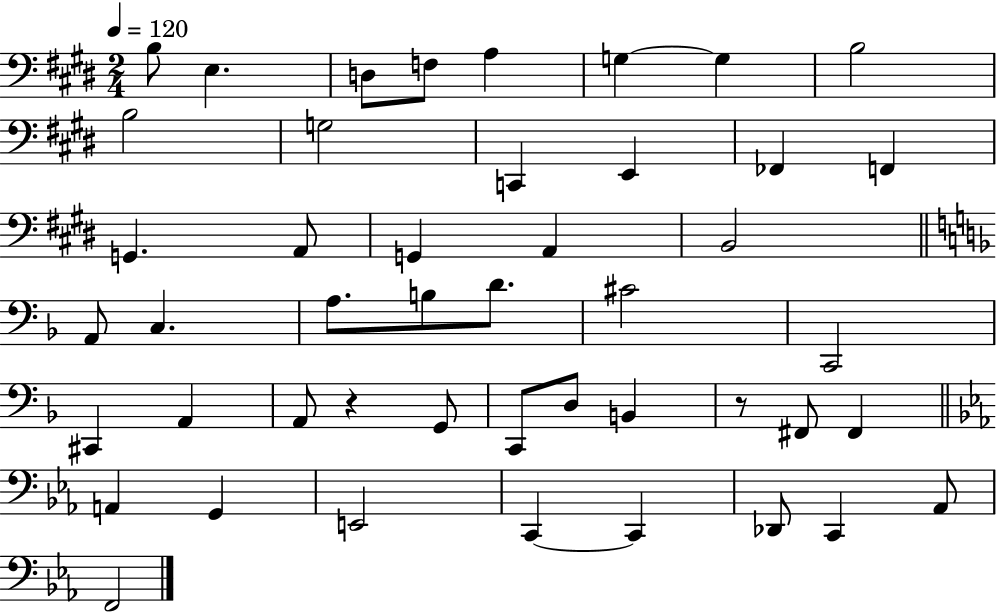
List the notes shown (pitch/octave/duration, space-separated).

B3/e E3/q. D3/e F3/e A3/q G3/q G3/q B3/h B3/h G3/h C2/q E2/q Fb2/q F2/q G2/q. A2/e G2/q A2/q B2/h A2/e C3/q. A3/e. B3/e D4/e. C#4/h C2/h C#2/q A2/q A2/e R/q G2/e C2/e D3/e B2/q R/e F#2/e F#2/q A2/q G2/q E2/h C2/q C2/q Db2/e C2/q Ab2/e F2/h